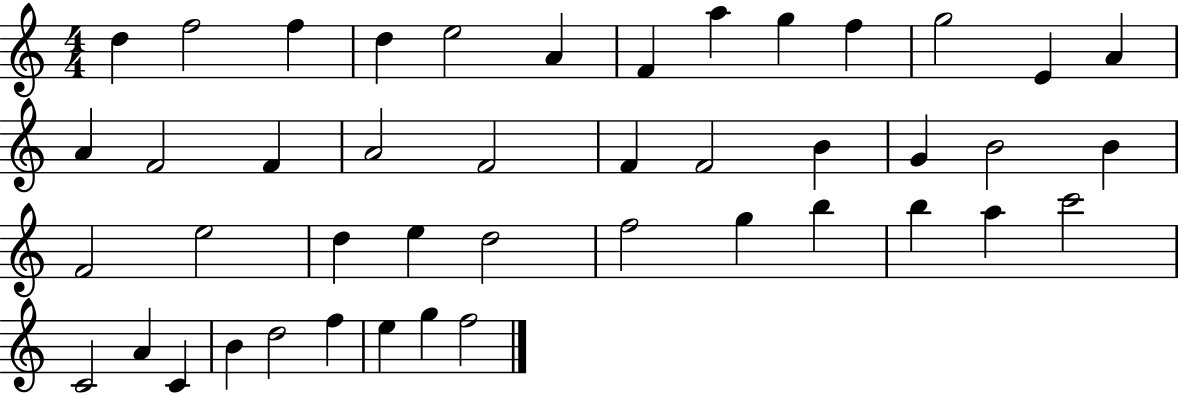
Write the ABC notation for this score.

X:1
T:
M:4/4
L:1/8
K:C
d2 f4 f2 | d2 e4 A2 | F2 a2 g2 f2 | g4 E2 A2 |
A2 F4 F2 | A4 F4 | F2 F4 B2 | G2 B4 B2 |
F4 e4 | d2 e2 d4 | f4 g2 b2 | b2 a2 c'4 |
C4 A2 C2 | B2 d4 f2 | e2 g2 f4 |]